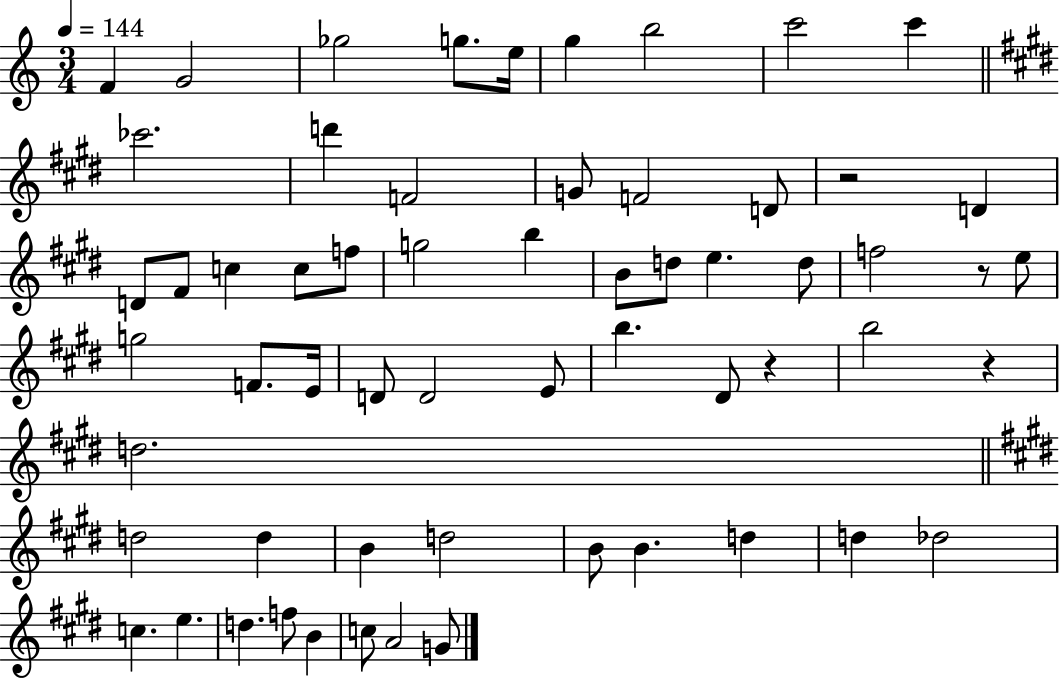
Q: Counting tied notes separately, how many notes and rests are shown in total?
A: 60